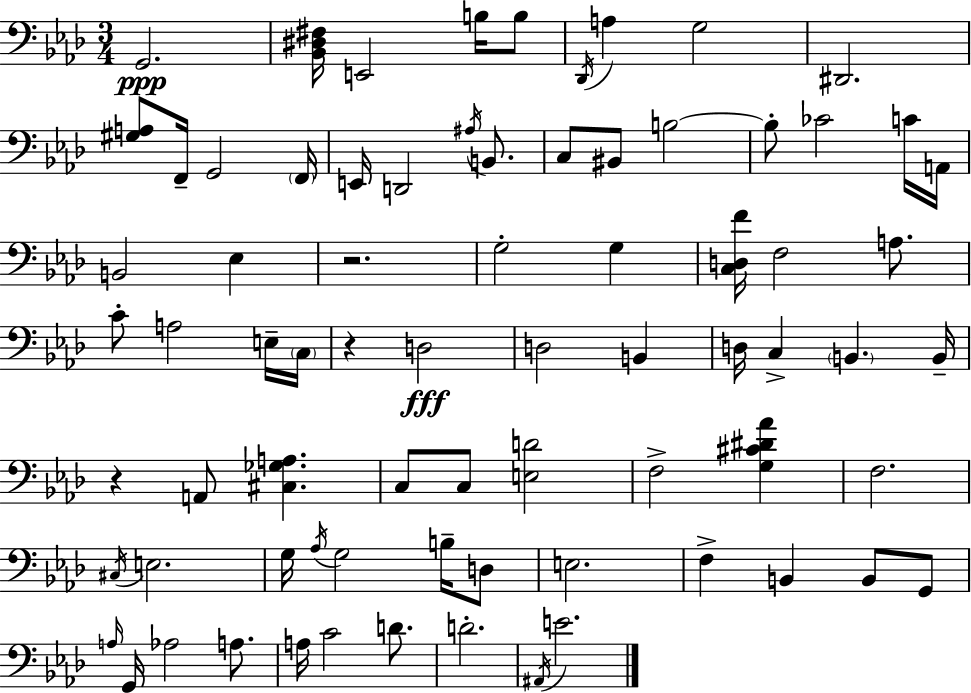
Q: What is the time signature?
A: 3/4